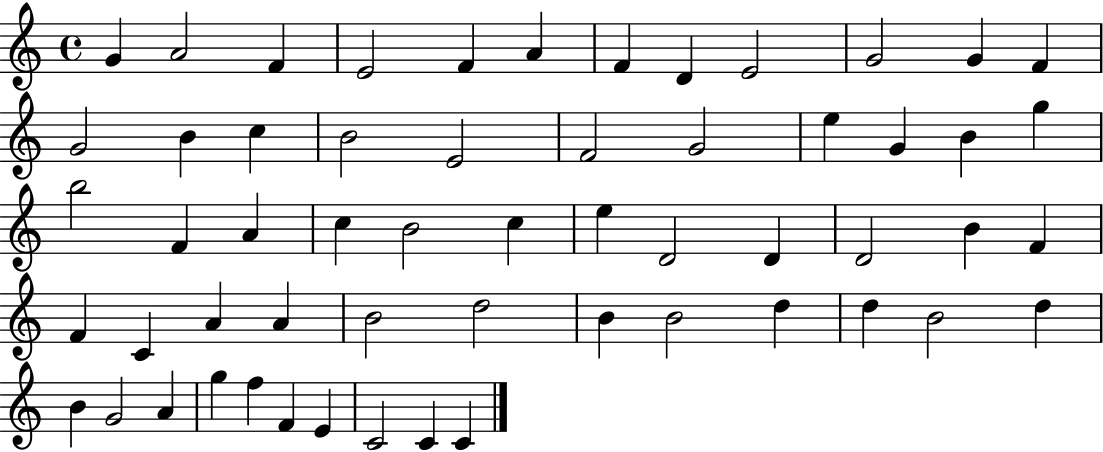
{
  \clef treble
  \time 4/4
  \defaultTimeSignature
  \key c \major
  g'4 a'2 f'4 | e'2 f'4 a'4 | f'4 d'4 e'2 | g'2 g'4 f'4 | \break g'2 b'4 c''4 | b'2 e'2 | f'2 g'2 | e''4 g'4 b'4 g''4 | \break b''2 f'4 a'4 | c''4 b'2 c''4 | e''4 d'2 d'4 | d'2 b'4 f'4 | \break f'4 c'4 a'4 a'4 | b'2 d''2 | b'4 b'2 d''4 | d''4 b'2 d''4 | \break b'4 g'2 a'4 | g''4 f''4 f'4 e'4 | c'2 c'4 c'4 | \bar "|."
}